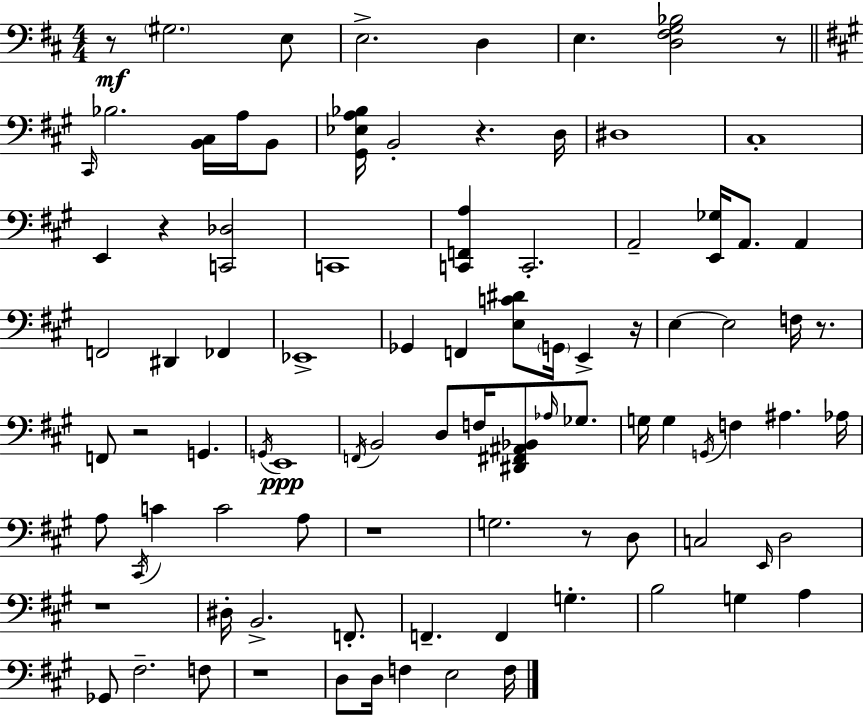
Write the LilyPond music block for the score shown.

{
  \clef bass
  \numericTimeSignature
  \time 4/4
  \key d \major
  r8\mf \parenthesize gis2. e8 | e2.-> d4 | e4. <d fis g bes>2 r8 | \bar "||" \break \key a \major \grace { cis,16 } bes2. <b, cis>16 a16 b,8 | <gis, ees a bes>16 b,2-. r4. d16 | dis1 | cis1-. | \break e,4 r4 <c, des>2 | c,1 | <c, f, a>4 c,2.-. | a,2-- <e, ges>16 a,8. a,4 | \break f,2 dis,4 fes,4 | ees,1-> | ges,4 f,4 <e c' dis'>8 \parenthesize g,16 e,4-> r16 | e4~ e2 f16 r8. | \break f,8 r2 g,4. | \acciaccatura { g,16 }\ppp e,1 | \acciaccatura { f,16 } b,2 d8 f16 <dis, fis, ais, bes,>8 \grace { aes16 } ges8. | g16 g4 \acciaccatura { g,16 } f4 ais4. aes16 | \break a8 \acciaccatura { cis,16 } c'4 c'2 a8 | r1 | g2. r8 d8 | c2 \grace { e,16 } d2 | \break r1 | dis16-. b,2.-> f,8.-. | f,4.-- f,4 g4.-. | b2 g4 a4 | \break ges,8 fis2.-- f8 | r1 | d8 d16 f4 e2 f16 | \bar "|."
}